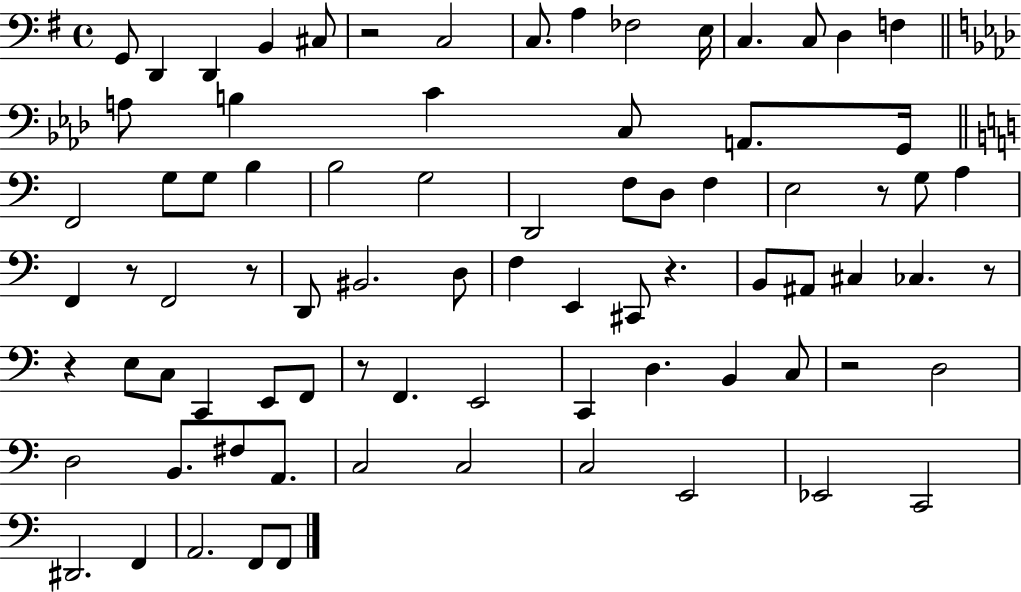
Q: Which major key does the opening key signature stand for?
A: G major